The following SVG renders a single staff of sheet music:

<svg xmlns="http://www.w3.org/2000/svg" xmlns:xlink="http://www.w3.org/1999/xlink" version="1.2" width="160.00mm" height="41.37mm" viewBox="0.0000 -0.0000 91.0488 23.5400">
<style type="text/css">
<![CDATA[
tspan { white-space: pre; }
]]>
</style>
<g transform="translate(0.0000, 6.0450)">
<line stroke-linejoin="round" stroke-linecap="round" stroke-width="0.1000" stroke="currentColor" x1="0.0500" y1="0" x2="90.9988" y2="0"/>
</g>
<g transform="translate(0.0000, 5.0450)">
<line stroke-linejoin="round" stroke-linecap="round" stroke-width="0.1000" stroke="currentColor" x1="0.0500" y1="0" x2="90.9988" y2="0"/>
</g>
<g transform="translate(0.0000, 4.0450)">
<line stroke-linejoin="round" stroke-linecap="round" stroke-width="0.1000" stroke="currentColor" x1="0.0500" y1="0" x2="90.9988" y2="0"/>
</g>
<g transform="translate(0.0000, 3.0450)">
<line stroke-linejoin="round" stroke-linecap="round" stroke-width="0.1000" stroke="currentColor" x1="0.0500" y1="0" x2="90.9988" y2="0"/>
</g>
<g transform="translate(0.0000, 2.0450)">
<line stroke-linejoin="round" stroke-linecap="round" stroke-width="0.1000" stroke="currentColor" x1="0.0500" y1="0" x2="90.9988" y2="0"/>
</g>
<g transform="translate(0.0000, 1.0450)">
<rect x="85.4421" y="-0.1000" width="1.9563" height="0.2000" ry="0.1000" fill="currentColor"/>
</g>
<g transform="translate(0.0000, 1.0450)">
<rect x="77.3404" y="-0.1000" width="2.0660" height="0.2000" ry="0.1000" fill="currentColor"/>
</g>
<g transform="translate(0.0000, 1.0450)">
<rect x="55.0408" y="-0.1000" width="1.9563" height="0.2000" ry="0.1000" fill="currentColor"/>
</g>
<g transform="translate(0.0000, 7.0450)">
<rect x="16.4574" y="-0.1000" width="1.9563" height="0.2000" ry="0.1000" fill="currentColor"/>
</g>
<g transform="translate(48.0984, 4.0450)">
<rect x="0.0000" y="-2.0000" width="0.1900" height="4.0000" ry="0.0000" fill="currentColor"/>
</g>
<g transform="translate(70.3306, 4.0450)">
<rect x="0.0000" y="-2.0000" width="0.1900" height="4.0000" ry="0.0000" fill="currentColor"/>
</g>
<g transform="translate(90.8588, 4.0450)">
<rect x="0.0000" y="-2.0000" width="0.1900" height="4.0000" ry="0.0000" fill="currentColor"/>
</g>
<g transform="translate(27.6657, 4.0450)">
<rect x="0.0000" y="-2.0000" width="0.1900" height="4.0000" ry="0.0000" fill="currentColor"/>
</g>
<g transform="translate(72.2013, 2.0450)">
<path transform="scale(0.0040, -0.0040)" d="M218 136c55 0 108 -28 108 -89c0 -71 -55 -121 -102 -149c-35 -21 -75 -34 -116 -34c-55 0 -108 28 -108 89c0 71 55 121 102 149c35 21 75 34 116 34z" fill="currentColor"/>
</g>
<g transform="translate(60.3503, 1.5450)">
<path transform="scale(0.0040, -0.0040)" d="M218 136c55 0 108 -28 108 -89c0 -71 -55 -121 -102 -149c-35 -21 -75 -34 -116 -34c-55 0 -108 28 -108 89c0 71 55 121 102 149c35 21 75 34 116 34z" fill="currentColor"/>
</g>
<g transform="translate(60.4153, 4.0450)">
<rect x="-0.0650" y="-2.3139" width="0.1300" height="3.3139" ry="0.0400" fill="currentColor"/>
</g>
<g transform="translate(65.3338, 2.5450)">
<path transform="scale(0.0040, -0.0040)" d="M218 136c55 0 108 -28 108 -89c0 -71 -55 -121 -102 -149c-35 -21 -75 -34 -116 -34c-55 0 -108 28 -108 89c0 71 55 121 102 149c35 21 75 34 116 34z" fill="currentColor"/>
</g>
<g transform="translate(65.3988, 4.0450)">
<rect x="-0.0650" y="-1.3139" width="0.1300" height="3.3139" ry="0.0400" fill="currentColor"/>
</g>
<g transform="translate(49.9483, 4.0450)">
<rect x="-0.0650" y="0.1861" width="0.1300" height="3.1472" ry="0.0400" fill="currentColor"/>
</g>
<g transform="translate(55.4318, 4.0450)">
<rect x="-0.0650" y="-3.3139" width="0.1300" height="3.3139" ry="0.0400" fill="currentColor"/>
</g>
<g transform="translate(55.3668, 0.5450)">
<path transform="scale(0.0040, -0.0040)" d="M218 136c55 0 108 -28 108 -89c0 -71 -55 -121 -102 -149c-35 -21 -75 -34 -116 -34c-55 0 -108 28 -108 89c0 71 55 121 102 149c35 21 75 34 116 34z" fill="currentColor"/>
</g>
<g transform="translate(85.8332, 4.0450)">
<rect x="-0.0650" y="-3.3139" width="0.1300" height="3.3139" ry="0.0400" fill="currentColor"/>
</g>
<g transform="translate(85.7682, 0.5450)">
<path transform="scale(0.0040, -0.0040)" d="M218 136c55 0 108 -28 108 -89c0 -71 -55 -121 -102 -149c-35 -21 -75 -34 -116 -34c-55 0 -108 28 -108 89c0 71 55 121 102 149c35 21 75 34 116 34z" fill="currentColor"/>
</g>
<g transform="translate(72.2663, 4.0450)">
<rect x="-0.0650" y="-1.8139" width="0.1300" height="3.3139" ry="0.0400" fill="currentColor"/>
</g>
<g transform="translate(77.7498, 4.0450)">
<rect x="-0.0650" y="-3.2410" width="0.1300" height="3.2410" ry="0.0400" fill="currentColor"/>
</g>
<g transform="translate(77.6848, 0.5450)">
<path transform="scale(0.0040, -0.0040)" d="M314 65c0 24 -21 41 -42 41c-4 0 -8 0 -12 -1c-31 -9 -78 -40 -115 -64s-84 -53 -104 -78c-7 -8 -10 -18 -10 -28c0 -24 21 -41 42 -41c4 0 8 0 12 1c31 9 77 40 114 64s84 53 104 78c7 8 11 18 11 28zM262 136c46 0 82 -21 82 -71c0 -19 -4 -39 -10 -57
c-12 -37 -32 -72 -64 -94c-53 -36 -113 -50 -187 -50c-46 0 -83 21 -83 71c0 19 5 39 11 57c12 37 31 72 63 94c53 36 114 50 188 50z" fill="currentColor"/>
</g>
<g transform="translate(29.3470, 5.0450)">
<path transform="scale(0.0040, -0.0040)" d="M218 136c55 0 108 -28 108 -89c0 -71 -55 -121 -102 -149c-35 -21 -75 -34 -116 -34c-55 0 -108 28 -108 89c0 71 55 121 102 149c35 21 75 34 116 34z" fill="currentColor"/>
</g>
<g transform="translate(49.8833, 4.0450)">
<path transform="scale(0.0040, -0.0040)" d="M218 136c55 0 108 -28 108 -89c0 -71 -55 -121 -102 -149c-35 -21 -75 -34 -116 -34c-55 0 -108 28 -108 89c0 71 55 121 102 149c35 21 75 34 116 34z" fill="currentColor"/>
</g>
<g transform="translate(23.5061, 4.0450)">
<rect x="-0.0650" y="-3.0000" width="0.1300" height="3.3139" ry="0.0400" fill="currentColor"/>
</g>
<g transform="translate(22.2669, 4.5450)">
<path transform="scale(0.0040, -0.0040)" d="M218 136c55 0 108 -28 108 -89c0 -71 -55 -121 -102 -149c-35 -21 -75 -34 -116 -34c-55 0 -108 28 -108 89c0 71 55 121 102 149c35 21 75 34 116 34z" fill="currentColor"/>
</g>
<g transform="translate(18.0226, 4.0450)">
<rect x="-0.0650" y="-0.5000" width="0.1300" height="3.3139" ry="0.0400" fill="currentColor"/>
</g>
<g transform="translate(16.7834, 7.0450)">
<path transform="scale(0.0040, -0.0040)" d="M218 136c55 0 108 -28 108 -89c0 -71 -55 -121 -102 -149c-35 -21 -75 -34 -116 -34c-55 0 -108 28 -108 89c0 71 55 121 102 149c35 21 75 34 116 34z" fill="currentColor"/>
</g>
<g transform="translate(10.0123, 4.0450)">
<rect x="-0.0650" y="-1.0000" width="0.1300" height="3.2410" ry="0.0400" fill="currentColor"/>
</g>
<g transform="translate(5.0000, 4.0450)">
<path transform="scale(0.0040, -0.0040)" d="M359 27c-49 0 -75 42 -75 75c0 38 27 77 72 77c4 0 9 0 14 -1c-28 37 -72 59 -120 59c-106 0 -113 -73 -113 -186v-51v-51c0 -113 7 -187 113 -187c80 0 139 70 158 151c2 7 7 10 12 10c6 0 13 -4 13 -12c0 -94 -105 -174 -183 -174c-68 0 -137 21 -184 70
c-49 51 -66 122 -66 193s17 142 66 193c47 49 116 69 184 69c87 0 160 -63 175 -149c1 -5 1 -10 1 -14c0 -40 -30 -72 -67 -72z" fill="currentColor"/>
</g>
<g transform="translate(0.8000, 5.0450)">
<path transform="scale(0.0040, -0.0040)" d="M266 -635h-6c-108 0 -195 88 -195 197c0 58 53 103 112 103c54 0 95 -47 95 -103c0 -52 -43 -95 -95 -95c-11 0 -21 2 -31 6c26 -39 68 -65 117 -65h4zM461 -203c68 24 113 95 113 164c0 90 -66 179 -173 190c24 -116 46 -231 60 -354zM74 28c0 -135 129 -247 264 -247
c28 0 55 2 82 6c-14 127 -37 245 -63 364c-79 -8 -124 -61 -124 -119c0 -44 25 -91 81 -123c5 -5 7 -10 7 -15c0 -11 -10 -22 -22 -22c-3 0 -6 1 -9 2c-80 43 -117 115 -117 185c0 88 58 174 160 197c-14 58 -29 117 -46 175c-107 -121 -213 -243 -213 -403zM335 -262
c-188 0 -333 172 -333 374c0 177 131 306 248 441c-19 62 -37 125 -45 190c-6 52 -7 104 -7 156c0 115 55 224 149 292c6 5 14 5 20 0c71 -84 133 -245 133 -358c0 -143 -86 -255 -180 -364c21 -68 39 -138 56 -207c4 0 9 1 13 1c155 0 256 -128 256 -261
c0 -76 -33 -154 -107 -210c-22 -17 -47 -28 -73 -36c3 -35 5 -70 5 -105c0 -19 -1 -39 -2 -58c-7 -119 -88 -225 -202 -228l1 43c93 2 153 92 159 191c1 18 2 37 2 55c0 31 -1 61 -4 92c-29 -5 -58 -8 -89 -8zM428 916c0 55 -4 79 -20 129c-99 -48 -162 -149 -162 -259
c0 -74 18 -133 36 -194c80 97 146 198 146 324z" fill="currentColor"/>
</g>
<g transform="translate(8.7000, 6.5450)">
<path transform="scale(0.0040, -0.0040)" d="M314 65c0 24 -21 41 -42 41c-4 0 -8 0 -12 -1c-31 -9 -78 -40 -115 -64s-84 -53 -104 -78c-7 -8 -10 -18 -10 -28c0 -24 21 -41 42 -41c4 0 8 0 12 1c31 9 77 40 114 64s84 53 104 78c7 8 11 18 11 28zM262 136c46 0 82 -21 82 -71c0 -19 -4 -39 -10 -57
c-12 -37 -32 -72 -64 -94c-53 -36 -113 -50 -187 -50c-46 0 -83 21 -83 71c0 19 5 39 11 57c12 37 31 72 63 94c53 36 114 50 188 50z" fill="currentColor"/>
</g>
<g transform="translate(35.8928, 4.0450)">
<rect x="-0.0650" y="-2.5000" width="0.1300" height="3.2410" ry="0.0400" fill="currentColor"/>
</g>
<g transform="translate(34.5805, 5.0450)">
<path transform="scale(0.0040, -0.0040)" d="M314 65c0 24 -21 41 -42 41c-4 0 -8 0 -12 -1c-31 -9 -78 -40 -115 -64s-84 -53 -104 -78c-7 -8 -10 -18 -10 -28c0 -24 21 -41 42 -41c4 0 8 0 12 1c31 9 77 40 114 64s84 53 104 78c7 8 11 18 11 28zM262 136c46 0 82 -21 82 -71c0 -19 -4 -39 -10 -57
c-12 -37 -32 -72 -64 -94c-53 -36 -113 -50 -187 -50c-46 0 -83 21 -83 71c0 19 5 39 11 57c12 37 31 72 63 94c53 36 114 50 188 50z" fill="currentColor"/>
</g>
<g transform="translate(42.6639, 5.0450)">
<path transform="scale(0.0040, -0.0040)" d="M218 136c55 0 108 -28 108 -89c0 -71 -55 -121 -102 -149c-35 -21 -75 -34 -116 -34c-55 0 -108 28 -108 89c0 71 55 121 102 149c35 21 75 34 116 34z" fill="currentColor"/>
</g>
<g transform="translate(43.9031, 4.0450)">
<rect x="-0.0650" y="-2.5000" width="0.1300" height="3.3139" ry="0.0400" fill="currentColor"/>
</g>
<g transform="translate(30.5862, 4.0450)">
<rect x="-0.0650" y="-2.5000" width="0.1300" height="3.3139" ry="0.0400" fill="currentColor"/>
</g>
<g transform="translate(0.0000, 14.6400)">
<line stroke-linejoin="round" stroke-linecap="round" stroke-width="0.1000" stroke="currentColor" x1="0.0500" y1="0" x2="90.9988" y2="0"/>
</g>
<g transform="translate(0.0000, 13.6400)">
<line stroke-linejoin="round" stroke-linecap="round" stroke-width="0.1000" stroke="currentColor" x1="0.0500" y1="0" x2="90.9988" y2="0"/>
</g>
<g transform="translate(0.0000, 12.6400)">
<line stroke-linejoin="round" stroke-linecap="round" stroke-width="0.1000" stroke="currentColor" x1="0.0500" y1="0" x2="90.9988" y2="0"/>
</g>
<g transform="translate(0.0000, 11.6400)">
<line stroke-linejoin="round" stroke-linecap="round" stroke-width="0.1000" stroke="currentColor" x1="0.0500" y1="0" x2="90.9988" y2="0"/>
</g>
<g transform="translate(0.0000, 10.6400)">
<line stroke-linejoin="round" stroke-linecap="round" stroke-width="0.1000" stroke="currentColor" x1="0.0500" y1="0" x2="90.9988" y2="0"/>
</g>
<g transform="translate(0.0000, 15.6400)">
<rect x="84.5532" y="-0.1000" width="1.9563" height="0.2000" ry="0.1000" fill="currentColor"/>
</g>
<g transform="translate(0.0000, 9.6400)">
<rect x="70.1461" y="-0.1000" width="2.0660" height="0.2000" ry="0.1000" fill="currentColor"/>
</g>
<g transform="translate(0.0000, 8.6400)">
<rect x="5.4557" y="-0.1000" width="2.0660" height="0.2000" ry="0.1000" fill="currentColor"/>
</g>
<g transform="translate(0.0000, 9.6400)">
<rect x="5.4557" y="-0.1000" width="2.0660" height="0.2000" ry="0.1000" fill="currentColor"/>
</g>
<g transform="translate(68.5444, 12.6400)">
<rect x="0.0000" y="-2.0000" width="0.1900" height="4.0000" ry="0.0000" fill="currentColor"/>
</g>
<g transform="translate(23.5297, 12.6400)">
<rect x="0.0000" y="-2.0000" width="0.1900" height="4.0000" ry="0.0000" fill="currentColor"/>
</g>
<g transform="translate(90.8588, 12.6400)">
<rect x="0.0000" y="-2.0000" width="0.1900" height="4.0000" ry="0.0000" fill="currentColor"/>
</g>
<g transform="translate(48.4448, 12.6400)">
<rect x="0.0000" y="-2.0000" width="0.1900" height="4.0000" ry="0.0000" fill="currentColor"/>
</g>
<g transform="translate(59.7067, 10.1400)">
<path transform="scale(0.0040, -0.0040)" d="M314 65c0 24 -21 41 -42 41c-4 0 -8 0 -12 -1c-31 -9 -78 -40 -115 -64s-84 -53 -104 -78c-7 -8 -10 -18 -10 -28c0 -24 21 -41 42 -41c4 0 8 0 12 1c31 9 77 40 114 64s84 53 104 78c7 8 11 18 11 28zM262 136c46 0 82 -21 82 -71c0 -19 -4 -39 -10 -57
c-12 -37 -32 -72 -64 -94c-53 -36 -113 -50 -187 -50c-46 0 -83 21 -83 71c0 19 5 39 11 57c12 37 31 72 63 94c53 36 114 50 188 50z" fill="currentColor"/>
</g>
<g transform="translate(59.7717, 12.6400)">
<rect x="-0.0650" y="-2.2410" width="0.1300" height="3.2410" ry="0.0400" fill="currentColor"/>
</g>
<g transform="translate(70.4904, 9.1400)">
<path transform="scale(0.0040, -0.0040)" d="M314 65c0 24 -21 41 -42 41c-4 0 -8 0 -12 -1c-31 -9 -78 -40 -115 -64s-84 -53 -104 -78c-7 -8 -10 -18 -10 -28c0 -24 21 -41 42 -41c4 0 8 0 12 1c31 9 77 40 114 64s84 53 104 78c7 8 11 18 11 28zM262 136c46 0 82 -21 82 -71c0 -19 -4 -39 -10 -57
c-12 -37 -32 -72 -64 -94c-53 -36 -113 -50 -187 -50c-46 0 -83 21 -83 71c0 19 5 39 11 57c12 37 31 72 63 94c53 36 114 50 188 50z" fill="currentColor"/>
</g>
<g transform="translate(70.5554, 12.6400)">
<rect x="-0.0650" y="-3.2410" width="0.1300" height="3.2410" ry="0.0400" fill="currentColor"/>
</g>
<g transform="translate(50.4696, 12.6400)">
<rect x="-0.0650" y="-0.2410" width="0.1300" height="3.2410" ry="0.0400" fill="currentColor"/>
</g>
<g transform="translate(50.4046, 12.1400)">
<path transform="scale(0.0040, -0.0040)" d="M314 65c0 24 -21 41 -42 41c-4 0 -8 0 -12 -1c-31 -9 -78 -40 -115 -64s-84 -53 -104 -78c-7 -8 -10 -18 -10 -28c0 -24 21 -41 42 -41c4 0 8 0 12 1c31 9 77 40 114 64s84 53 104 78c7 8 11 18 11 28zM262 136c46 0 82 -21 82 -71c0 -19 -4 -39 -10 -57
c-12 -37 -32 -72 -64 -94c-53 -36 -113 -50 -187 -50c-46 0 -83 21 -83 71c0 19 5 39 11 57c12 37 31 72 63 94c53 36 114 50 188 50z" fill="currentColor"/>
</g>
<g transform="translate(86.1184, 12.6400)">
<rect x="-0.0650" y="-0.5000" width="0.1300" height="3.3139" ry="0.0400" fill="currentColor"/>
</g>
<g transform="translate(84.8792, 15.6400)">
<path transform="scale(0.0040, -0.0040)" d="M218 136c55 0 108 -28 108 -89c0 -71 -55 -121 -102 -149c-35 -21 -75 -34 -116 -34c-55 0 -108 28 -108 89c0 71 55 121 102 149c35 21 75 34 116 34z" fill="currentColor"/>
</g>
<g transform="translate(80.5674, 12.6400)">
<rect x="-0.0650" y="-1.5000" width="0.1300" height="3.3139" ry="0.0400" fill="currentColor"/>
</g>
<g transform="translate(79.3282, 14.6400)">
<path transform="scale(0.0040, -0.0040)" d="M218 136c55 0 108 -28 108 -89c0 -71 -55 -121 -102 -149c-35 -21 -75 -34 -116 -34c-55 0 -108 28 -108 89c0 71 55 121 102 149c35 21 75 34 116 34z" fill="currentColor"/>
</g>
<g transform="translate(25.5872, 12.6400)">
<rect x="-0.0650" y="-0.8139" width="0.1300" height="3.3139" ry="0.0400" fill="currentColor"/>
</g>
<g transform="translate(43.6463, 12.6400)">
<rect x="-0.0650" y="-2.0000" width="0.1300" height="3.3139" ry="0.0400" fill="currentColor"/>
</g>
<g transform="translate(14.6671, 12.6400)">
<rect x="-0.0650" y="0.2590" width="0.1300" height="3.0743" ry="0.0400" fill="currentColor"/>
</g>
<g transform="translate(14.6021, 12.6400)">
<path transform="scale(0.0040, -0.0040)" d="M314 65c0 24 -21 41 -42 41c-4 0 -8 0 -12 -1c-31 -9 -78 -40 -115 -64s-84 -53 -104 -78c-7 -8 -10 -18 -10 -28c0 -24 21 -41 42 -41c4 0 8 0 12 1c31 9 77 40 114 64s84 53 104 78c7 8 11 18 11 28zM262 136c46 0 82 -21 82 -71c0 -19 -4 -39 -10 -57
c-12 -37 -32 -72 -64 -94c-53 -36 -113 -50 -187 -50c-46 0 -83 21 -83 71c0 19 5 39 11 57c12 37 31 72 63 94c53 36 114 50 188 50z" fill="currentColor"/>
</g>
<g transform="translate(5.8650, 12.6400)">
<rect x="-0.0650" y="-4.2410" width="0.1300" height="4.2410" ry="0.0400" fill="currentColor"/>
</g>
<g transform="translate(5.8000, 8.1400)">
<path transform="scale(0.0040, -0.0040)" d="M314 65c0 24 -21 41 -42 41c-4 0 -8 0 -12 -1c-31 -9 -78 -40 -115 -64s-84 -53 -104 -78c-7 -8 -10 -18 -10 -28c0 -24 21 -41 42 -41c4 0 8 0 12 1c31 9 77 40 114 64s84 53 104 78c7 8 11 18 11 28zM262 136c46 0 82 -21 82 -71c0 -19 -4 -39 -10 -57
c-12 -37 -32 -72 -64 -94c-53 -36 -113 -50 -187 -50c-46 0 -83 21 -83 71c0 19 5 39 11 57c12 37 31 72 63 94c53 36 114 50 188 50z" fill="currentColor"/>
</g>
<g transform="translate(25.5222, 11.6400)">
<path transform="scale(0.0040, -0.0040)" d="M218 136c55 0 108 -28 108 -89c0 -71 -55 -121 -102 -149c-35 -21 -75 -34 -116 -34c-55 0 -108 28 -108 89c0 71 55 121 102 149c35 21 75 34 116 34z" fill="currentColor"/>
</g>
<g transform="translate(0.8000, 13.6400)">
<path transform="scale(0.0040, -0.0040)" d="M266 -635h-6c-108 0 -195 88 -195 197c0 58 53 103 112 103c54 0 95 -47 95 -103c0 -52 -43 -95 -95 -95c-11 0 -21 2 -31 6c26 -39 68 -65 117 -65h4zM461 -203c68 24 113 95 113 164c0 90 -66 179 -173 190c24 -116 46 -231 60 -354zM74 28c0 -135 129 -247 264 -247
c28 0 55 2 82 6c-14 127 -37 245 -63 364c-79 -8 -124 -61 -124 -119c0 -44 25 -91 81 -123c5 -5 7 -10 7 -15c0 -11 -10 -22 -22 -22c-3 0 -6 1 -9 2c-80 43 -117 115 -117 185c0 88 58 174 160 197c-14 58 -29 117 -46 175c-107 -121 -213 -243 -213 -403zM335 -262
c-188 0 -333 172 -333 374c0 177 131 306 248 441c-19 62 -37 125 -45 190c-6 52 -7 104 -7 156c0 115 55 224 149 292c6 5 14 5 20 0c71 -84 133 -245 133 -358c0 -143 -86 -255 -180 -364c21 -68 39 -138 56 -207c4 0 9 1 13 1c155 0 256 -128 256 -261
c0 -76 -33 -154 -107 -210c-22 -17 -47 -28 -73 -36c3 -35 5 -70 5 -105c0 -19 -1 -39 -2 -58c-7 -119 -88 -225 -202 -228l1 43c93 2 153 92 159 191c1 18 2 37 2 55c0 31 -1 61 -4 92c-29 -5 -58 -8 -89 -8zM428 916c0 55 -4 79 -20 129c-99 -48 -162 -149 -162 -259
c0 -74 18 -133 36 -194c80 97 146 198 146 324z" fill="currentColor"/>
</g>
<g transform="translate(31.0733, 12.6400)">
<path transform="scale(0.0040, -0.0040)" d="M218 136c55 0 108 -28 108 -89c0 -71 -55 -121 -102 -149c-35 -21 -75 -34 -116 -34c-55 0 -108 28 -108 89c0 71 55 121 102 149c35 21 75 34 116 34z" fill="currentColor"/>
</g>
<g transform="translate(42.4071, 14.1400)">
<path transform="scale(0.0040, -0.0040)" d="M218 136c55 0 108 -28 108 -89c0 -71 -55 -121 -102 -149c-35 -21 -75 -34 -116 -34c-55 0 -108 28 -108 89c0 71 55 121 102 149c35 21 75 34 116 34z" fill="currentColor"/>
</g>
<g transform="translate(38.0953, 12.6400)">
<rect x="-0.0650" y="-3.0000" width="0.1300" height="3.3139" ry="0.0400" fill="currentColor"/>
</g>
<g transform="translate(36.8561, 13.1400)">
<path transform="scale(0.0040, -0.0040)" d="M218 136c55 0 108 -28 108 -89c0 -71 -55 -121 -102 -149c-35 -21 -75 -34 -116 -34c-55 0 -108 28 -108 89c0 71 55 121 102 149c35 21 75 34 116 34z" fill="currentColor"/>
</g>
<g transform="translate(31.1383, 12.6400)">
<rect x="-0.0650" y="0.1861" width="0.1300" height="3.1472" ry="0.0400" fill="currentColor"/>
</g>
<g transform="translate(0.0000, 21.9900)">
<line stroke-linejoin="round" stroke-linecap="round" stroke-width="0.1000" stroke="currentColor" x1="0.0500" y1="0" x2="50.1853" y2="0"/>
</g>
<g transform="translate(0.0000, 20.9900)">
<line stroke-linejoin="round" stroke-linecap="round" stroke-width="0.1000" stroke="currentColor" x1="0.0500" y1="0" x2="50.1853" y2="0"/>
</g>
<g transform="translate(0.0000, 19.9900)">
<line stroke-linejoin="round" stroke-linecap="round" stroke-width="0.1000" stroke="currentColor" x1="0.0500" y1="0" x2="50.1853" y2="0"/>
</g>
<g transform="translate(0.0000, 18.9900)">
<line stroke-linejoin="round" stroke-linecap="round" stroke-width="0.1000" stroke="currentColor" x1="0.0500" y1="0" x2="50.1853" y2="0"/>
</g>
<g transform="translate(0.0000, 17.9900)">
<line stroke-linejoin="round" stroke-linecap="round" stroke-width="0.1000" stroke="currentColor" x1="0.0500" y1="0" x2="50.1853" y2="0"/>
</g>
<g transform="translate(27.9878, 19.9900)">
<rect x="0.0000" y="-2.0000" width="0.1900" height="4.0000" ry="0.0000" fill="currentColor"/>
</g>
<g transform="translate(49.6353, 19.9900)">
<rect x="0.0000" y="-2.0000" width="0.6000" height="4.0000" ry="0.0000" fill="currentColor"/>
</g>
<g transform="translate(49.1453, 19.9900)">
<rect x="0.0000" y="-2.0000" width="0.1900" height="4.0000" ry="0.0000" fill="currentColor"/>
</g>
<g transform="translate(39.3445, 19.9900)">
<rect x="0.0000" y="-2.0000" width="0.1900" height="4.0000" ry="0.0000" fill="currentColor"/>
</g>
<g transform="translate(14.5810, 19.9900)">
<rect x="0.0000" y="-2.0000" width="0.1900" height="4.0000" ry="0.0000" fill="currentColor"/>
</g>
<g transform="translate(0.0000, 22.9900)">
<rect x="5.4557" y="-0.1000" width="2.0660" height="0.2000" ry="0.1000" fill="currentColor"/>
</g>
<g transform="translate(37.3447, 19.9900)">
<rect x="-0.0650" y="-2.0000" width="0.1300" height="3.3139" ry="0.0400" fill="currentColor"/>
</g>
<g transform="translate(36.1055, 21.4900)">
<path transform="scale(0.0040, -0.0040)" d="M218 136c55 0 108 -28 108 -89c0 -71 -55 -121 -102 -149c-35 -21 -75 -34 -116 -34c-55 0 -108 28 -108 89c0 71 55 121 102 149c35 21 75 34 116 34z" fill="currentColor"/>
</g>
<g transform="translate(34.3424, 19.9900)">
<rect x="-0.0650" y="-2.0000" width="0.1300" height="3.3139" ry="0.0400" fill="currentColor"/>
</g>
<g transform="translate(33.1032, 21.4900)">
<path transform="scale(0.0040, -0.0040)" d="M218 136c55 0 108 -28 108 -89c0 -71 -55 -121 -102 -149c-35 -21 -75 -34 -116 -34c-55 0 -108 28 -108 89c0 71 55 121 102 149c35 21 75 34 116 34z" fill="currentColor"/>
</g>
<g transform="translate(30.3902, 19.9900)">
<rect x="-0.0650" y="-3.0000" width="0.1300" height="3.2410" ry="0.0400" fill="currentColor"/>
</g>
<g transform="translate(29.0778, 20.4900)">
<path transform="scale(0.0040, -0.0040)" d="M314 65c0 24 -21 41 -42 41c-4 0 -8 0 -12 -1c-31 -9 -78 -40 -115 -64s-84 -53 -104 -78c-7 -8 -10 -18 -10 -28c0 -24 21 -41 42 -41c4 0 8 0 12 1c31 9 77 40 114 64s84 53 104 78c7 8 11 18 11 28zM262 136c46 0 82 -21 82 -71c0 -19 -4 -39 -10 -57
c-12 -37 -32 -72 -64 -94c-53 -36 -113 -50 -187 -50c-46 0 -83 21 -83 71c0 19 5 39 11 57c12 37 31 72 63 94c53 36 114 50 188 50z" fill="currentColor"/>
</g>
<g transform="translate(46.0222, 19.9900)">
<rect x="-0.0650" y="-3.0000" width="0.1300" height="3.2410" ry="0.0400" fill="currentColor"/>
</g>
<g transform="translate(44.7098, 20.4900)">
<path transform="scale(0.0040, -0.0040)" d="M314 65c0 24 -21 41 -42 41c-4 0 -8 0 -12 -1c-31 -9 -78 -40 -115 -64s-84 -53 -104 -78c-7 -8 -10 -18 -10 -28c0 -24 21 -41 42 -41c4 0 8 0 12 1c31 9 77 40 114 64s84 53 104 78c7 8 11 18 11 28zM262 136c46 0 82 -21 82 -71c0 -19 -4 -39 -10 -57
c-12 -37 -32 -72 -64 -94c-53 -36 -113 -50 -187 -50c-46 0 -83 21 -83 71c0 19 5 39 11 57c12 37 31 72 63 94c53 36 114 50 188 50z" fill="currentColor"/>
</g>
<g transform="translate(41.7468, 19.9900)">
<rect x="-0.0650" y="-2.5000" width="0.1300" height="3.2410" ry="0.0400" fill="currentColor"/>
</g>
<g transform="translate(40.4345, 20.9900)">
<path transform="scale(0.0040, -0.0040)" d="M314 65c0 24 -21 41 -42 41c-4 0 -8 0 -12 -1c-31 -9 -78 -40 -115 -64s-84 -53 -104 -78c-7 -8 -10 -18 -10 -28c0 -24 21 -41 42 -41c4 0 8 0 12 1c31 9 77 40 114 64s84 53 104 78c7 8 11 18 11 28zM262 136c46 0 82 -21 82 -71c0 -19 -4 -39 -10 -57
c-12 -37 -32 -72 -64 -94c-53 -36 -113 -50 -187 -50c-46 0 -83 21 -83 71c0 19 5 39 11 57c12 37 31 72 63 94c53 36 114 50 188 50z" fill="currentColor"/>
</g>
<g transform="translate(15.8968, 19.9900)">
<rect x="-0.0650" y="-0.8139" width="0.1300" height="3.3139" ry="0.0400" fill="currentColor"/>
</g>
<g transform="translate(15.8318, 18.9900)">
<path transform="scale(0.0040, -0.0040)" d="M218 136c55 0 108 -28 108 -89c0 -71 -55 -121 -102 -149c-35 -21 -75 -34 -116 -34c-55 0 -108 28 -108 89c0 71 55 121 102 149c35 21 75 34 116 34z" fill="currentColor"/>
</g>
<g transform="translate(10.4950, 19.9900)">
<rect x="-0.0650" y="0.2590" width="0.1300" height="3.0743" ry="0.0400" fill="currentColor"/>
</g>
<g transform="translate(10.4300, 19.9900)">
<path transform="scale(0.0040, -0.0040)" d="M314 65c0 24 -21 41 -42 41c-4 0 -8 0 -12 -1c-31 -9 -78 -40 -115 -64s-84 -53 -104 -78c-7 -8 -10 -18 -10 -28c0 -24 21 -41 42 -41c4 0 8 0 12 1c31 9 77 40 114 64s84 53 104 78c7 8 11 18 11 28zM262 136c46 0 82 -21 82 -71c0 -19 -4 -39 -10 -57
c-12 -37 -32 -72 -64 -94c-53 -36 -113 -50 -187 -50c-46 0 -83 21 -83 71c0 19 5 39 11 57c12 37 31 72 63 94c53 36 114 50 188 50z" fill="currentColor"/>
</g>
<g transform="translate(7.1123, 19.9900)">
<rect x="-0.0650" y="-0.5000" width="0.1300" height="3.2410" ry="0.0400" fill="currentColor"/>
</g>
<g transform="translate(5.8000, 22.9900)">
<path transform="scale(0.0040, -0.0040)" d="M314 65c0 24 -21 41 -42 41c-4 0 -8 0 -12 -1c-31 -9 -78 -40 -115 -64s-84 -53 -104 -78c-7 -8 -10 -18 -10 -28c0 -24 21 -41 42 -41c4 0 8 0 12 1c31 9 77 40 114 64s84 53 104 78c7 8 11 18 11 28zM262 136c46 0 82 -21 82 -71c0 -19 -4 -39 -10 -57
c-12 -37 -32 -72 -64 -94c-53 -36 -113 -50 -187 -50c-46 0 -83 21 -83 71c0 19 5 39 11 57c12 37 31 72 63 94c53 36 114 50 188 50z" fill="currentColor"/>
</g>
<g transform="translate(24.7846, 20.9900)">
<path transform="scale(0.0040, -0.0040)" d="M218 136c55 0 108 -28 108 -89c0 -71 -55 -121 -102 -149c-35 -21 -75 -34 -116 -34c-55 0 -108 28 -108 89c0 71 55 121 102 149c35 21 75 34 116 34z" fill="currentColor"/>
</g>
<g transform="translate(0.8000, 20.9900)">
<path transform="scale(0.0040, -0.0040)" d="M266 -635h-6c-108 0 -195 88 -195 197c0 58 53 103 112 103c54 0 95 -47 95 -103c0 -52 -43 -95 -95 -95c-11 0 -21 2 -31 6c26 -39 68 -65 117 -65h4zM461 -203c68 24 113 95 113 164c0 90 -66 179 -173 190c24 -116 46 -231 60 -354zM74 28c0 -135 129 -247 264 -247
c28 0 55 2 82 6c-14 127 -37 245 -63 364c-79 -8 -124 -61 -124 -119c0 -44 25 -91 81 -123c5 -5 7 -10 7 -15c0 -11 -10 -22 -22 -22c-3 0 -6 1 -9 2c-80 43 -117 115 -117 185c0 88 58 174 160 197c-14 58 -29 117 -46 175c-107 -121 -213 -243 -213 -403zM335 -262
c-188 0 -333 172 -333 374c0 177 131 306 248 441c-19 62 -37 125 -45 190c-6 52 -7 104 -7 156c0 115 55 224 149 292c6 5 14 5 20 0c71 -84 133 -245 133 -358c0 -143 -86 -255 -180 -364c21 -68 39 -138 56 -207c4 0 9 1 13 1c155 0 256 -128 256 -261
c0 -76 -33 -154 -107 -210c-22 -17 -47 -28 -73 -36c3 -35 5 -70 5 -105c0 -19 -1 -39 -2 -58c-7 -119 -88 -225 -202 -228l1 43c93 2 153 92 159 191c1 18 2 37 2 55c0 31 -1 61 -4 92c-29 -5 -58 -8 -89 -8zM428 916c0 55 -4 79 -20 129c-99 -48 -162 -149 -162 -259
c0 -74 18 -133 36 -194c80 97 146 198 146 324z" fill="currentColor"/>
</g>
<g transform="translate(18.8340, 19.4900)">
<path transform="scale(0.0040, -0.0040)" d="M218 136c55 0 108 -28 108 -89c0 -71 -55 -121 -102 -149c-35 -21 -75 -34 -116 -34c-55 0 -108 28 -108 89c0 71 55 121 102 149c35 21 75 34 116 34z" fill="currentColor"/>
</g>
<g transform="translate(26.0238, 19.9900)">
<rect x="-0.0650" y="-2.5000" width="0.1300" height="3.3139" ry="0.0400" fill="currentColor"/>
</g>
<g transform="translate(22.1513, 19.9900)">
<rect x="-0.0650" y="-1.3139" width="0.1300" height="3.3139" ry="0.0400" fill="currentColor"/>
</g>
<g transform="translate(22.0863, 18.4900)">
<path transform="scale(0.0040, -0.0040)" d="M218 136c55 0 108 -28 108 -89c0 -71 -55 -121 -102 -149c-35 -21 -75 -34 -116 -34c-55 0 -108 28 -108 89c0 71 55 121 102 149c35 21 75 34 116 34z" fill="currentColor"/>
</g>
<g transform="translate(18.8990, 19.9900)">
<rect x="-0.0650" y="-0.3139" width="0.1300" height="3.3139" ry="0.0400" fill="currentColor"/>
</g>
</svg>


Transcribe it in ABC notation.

X:1
T:
M:C
L:1/8
K:C
D4 C2 A2 | G2 G4 G2 | B2 b2 g2 e2 | f2 b4 b2 |
d'4 B4 | d2 B2 A2 F2 | c4 g4 | b4 E2 C2 |
C4 B4 | d2 c2 e2 G2 | A4 F2 F2 | G4 A4 |]